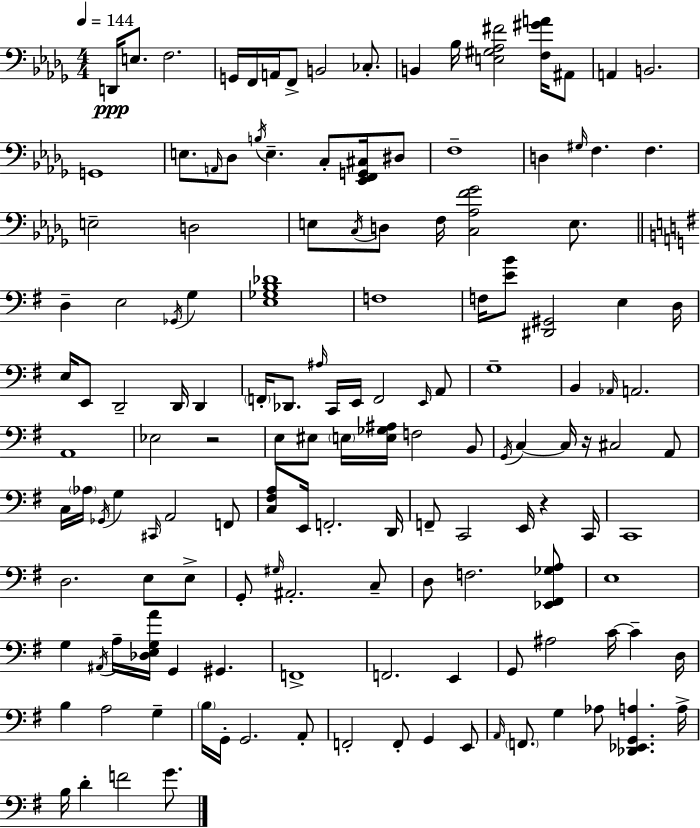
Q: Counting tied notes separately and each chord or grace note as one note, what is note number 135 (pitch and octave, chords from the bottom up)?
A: Ab3